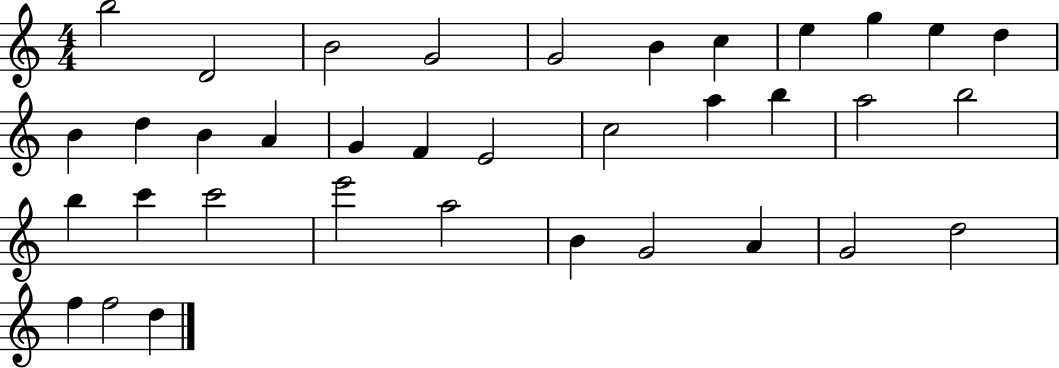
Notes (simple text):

B5/h D4/h B4/h G4/h G4/h B4/q C5/q E5/q G5/q E5/q D5/q B4/q D5/q B4/q A4/q G4/q F4/q E4/h C5/h A5/q B5/q A5/h B5/h B5/q C6/q C6/h E6/h A5/h B4/q G4/h A4/q G4/h D5/h F5/q F5/h D5/q